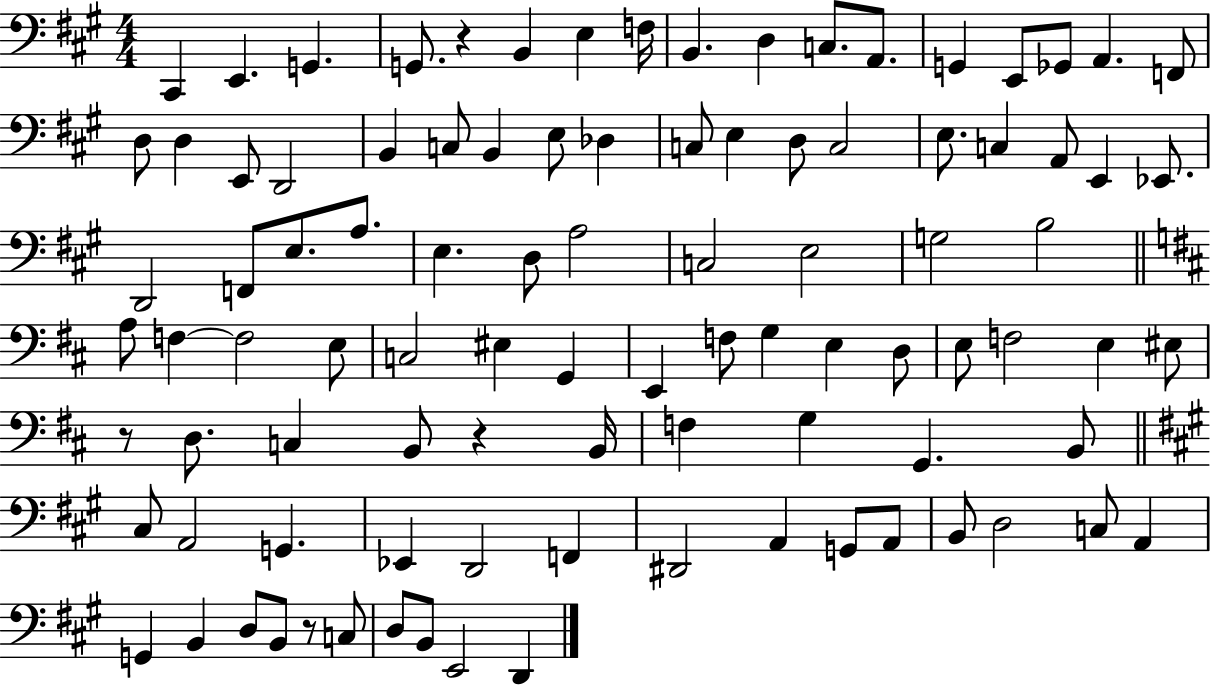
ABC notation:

X:1
T:
M:4/4
L:1/8
K:A clef=bass
C,,2 E,,3 =G,,3 | =G,,3/2 z2 B,,2 E,2 =F,/2 | B,,3 D,2 =C,3/2 A,,3/2 | =G,,2 E,, _G,, A,,3 =F,, |
D, D,2 E,, D,,4 | B,,2 =C, B,,2 E, _D,2 | =C, E,2 D, =C,4 | E,3/2 =C,2 A,, E,,2 _E,,3/2 |
D,,4 =F,, E,3/2 A,3/2 | E,3 D, A,4 | =C,4 E,4 | =G,4 B,4 ||
K:Bm clef=bass
A, =F,2- =F,4 E, | =C,4 ^E,2 G,,2 | E,,2 =F, G,2 E,2 D, | E, =F,4 E,2 ^E, |
z D,3/2 =C,2 B,, z2 B,,/2 | =F,2 G,2 G,,3 B,, ||
K:A clef=bass
C, A,,4 =G,,3 | _E,,2 D,,4 =F,,2 | ^D,,4 A,,2 =G,, A,, | B,, D,4 =C, A,,2 |
=G,,2 B,,2 D, B,, z =C, | D, B,, E,,4 D,,2 |]